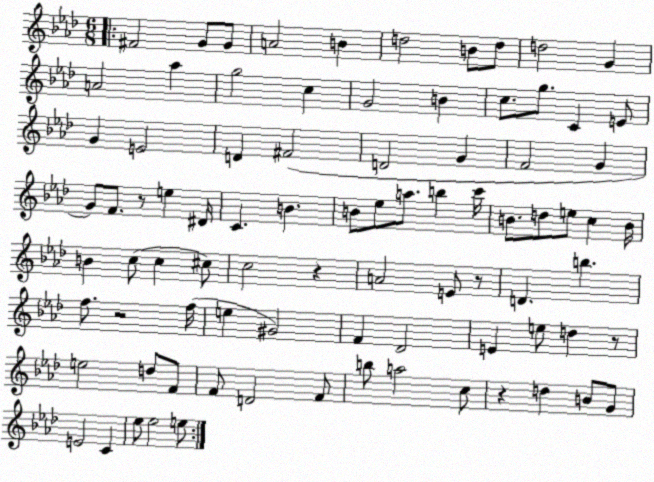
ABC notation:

X:1
T:
M:6/8
L:1/8
K:Ab
|: ^F4 G G | =A4 =B2 | =d4 =B =d | =d4 G2 |
=A4 _a2 | g4 c2 | G4 =B2 | c3/2 g3/2 C2 =E |
G2 =E4 | =D2 (^F4 | =D4 G2 | F4 G2 |
G) F3/2 z =e2 ^D/2 | C3 =B3 | =B e =a3/2 =b2 c'/2 | =B3/2 =d =e c2 =B/2 |
=B2 (c c2 ^c) | c4 z2 | =A4 =E z | =D3 =b3 |
f3/2 z4 (f/2 | =e2 ^G4) | F2 D4 | =E2 =e =d2 z |
=e4 =d F | F =D4 F | =b =a4 c | z2 =d2 =B G |
=E4 C2 | e e4 =e :|